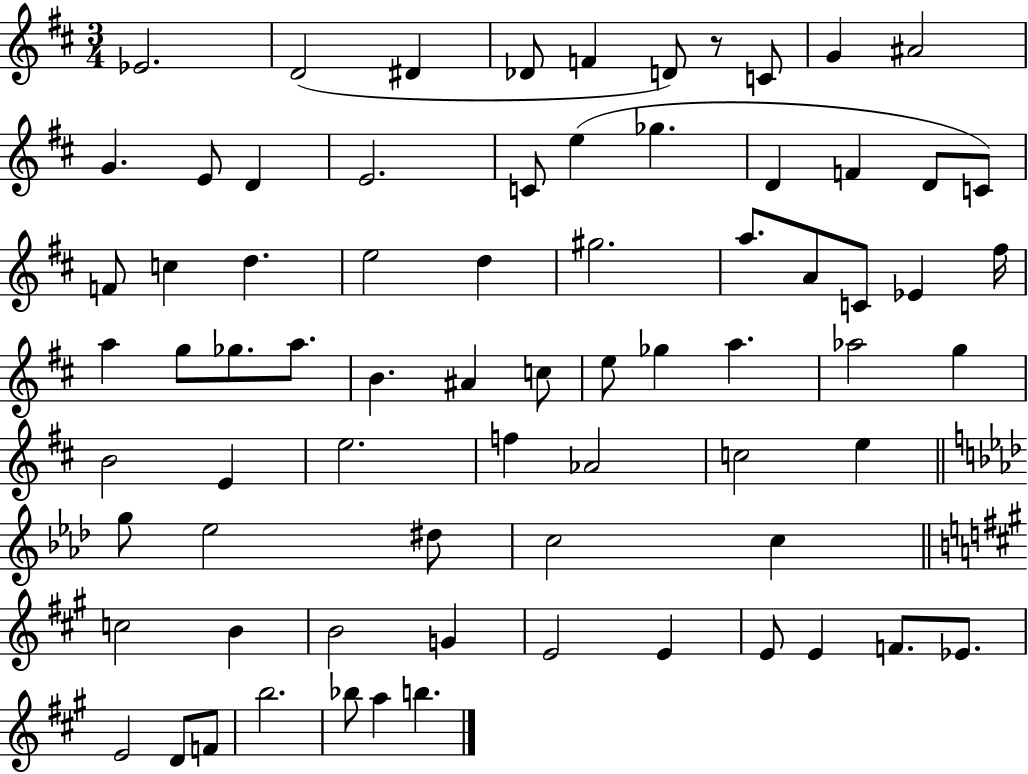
X:1
T:
M:3/4
L:1/8
K:D
_E6 | (D4 ^D2 | _D =F2 =D) z =C | G2 ^A4 |
G3 E D2 | E6 | =C (e2 _g3 | D2 =F2 D =C) |
=F =c2 d3 | e4 d2 | ^g6 | a3/2 A =C _E2 f/2 |
a2 g _g3/2 a3/2 | B3 ^A2 =c | e _g2 a3 | _a4 g2 |
B4 E2 | e6 | =f2 _A4 | =c4 e2 ||
K:Ab
g e4 ^d | c4 c2 ||
K:A
=c4 B2 | B4 =G2 | E4 E2 | E E2 =F3/2 _E3/2 |
E4 D =F | b6 | _b a2 =b3 |]